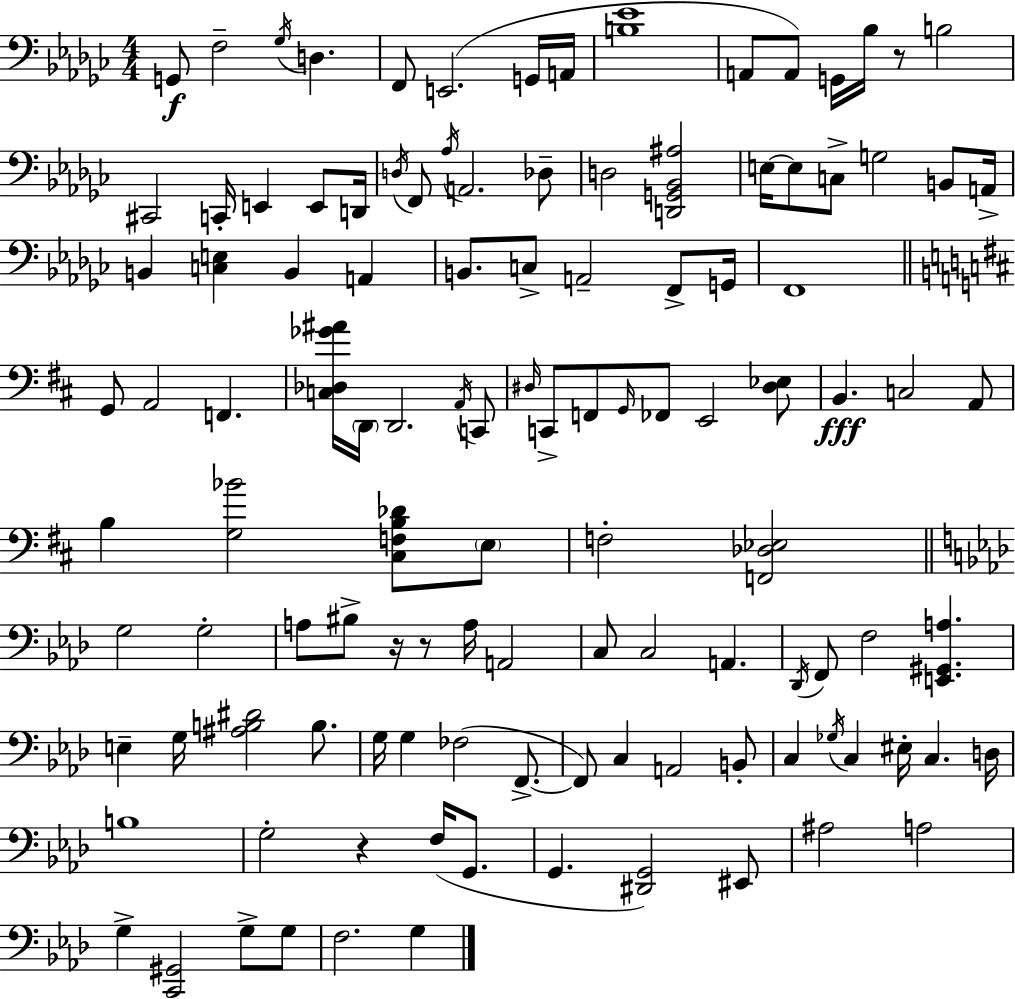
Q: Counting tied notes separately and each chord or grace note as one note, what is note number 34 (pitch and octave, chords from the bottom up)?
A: [C3,E3]